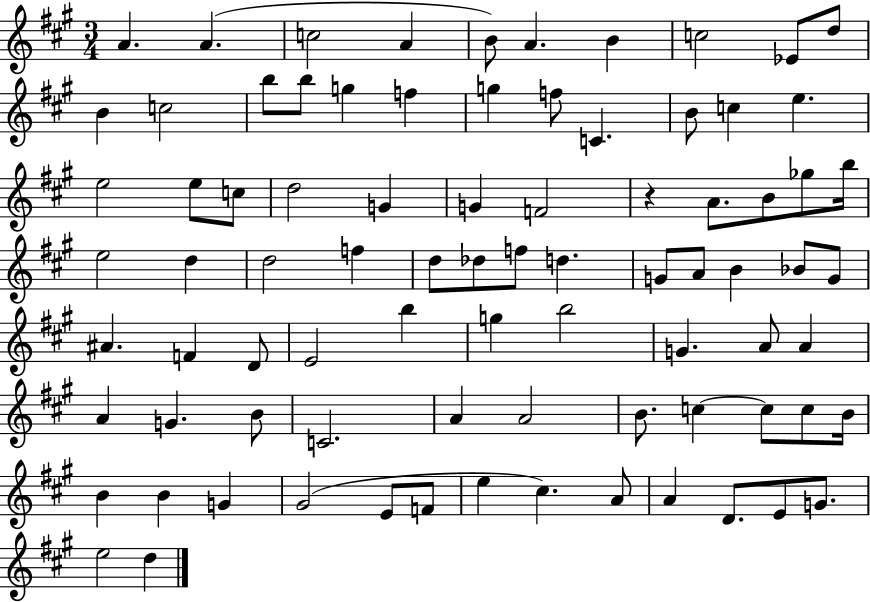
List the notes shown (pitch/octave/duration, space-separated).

A4/q. A4/q. C5/h A4/q B4/e A4/q. B4/q C5/h Eb4/e D5/e B4/q C5/h B5/e B5/e G5/q F5/q G5/q F5/e C4/q. B4/e C5/q E5/q. E5/h E5/e C5/e D5/h G4/q G4/q F4/h R/q A4/e. B4/e Gb5/e B5/s E5/h D5/q D5/h F5/q D5/e Db5/e F5/e D5/q. G4/e A4/e B4/q Bb4/e G4/e A#4/q. F4/q D4/e E4/h B5/q G5/q B5/h G4/q. A4/e A4/q A4/q G4/q. B4/e C4/h. A4/q A4/h B4/e. C5/q C5/e C5/e B4/s B4/q B4/q G4/q G#4/h E4/e F4/e E5/q C#5/q. A4/e A4/q D4/e. E4/e G4/e. E5/h D5/q